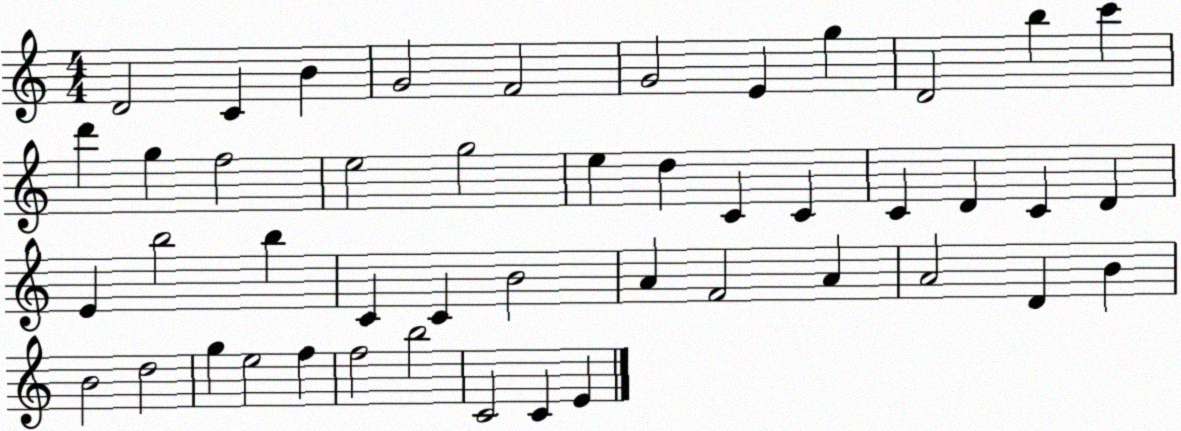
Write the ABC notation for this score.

X:1
T:
M:4/4
L:1/8
K:C
D4 C2 B2 | G4 F4 | G4 E2 g2 | D4 b2 c'2 |
d'2 g2 f4 | e4 g4 | e2 d2 C2 C2 | C2 D2 C2 D2 |
E2 b4 b2 | C2 C2 B4 | A2 F4 A2 | A4 D2 B2 |
B4 d4 | g2 e4 f2 | f4 b4 | C4 C2 E2 |]